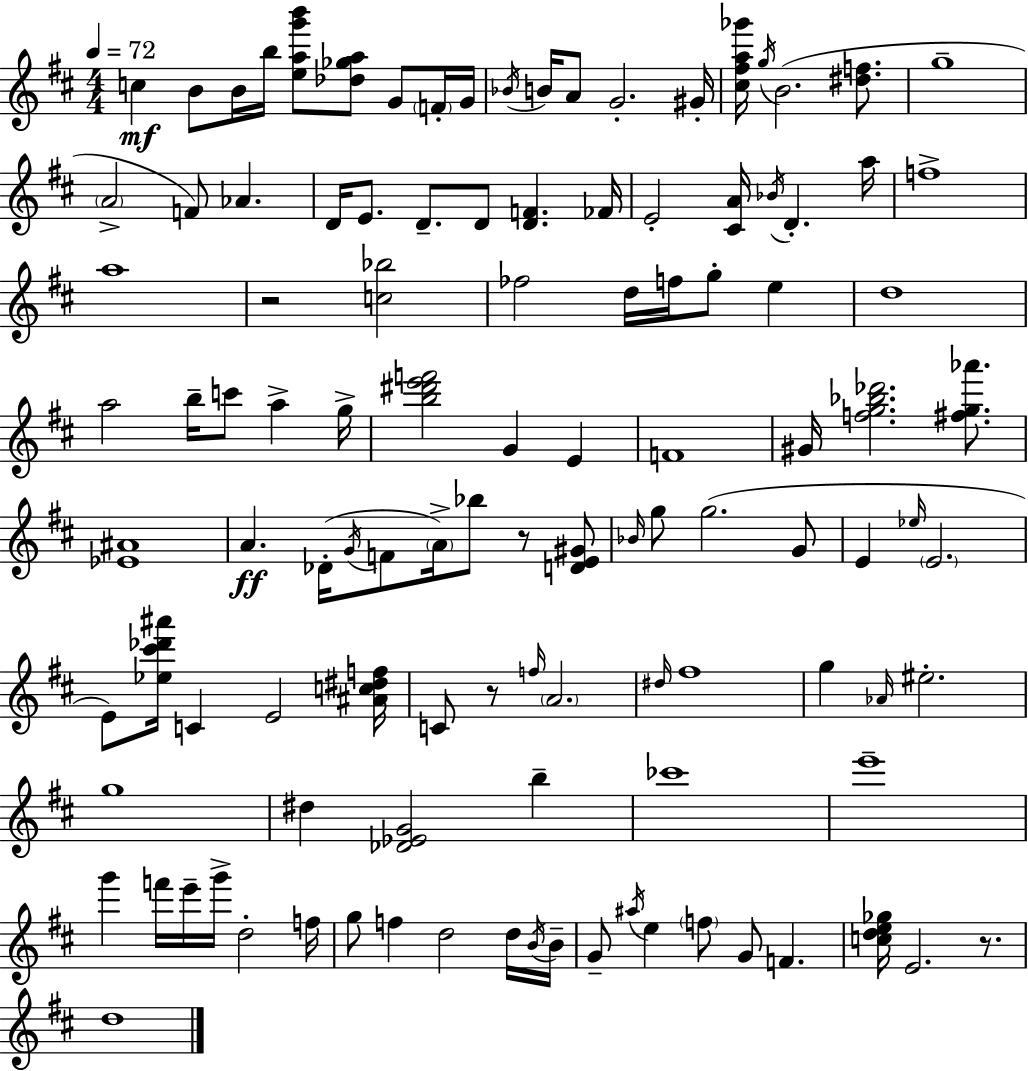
{
  \clef treble
  \numericTimeSignature
  \time 4/4
  \key d \major
  \tempo 4 = 72
  c''4\mf b'8 b'16 b''16 <e'' a'' g''' b'''>8 <des'' ges'' a''>8 g'8 \parenthesize f'16-. g'16 | \acciaccatura { bes'16 } b'16 a'8 g'2.-. gis'16-. | <cis'' fis'' a'' ges'''>16 \acciaccatura { g''16 } b'2.( <dis'' f''>8. | g''1-- | \break \parenthesize a'2-> f'8) aes'4. | d'16 e'8. d'8.-- d'8 <d' f'>4. fes'16 | e'2-. <cis' a'>16 \acciaccatura { bes'16 } d'4.-. a''16 | f''1-> | \break a''1 | r2 <c'' bes''>2 | fes''2 d''16 f''16 g''8-. e''4 | d''1 | \break a''2 b''16-- c'''8 a''4-> g''16-> | <b'' dis''' e''' f'''>2 g'4 e'4 | f'1 | gis'16 <f'' g'' bes'' des'''>2. <fis'' g'' aes'''>8. | \break <ees' ais'>1 | a'4.\ff des'16-.( \acciaccatura { g'16 } f'8 \parenthesize a'16->) bes''8 r8 <d' e' gis'>8 | \grace { bes'16 } g''8 g''2.( g'8 | e'4 \grace { ees''16 } \parenthesize e'2. | \break e'8) <ees'' cis''' des''' ais'''>16 c'4 e'2 <ais' c'' dis'' f''>16 | c'8 r8 \grace { f''16 } \parenthesize a'2. | \grace { dis''16 } fis''1 | g''4 \grace { aes'16 } eis''2.-. | \break g''1 | dis''4 <des' ees' g'>2 b''4-- | ces'''1 | e'''1-- | \break g'''4 f'''16 e'''16-- g'''16-> d''2-. f''16 | g''8 f''4 d''2 d''16 \acciaccatura { b'16 } b'16-- | g'8-- \acciaccatura { ais''16 } e''4 \parenthesize f''8 g'8 f'4. | <c'' d'' e'' ges''>16 e'2. r8. | \break d''1 | \bar "|."
}